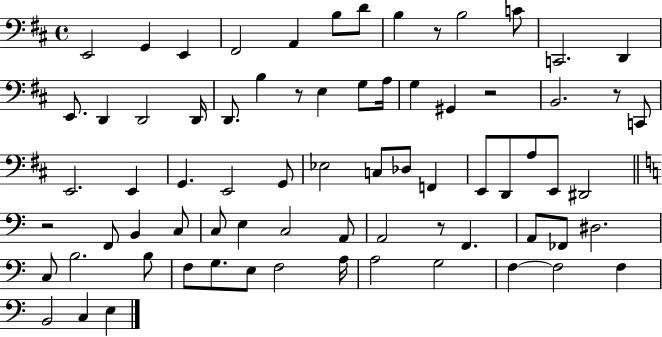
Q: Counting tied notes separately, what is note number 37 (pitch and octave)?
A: A3